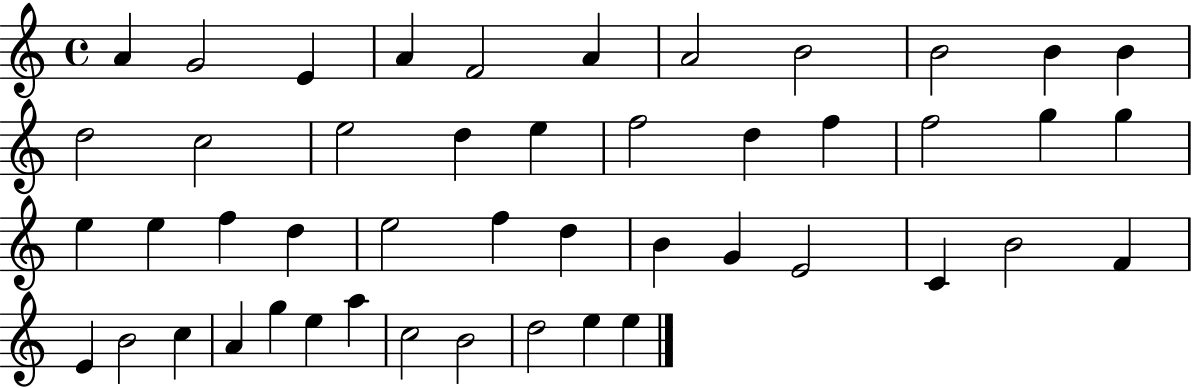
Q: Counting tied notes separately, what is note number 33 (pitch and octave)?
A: C4